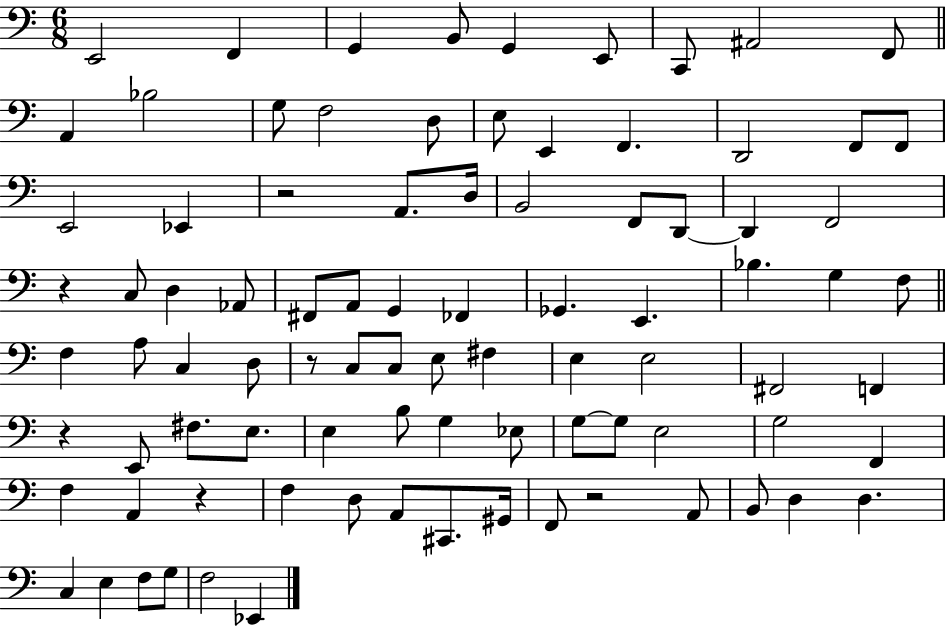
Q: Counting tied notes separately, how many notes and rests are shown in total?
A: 89